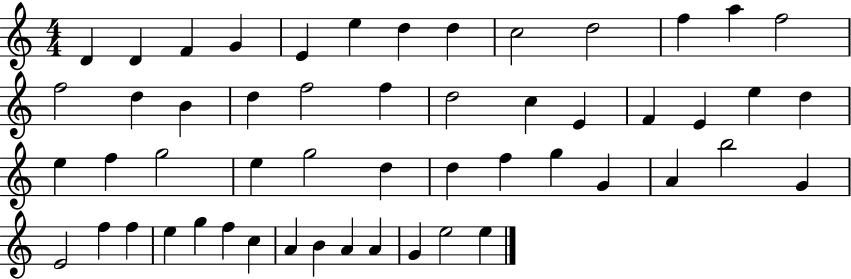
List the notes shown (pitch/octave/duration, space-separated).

D4/q D4/q F4/q G4/q E4/q E5/q D5/q D5/q C5/h D5/h F5/q A5/q F5/h F5/h D5/q B4/q D5/q F5/h F5/q D5/h C5/q E4/q F4/q E4/q E5/q D5/q E5/q F5/q G5/h E5/q G5/h D5/q D5/q F5/q G5/q G4/q A4/q B5/h G4/q E4/h F5/q F5/q E5/q G5/q F5/q C5/q A4/q B4/q A4/q A4/q G4/q E5/h E5/q